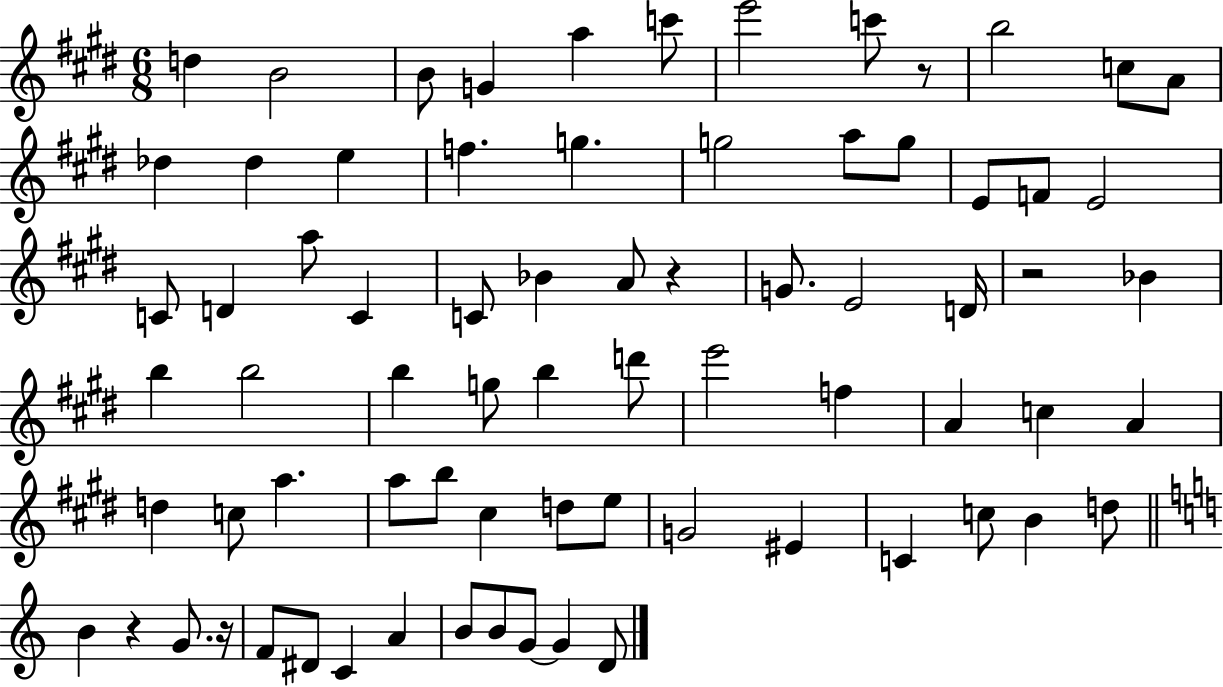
X:1
T:
M:6/8
L:1/8
K:E
=d2 B4 | B =G2 a2 =c' | e'4 =c' z | b4 =c A |
_d2 _d2 e2 | =f3 =g3 | =g4 a =g | E =F E4 |
=C =D2 a =C2 | =C _B2 A z2 | =G3/2 E4 =D/2 | z4 _B2 |
b2 b4 | b2 =g b2 =d' | e'4 =f2 | A2 =c2 A2 |
=d2 =c a3 | a b c2 =d e | =G4 ^E2 | =C2 =c B2 =d ||
K:Am
B2 z2 G3/2 z/2 | F ^D C2 A2 | B B G- G2 D |]